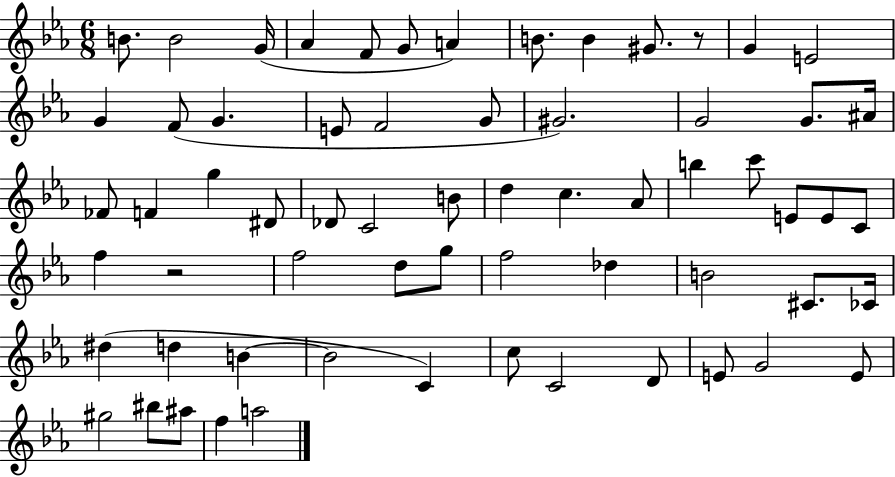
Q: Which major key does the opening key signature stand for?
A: Eb major